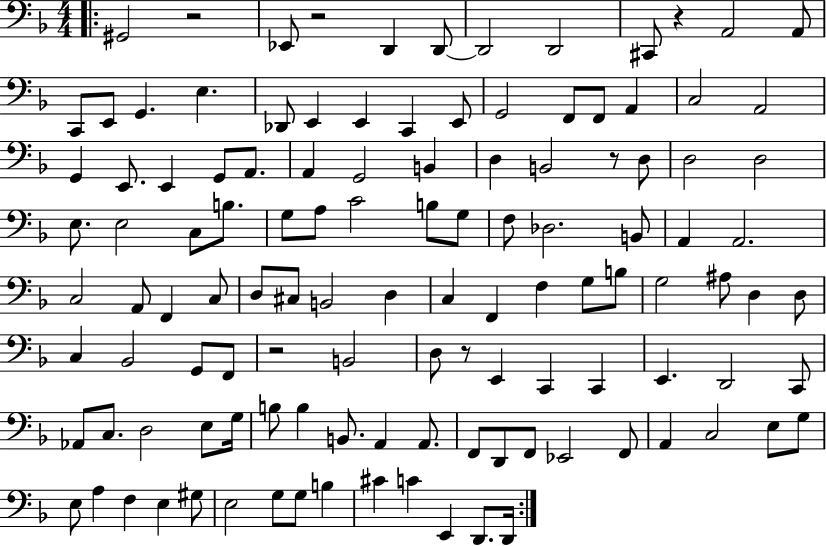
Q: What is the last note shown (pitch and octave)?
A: D2